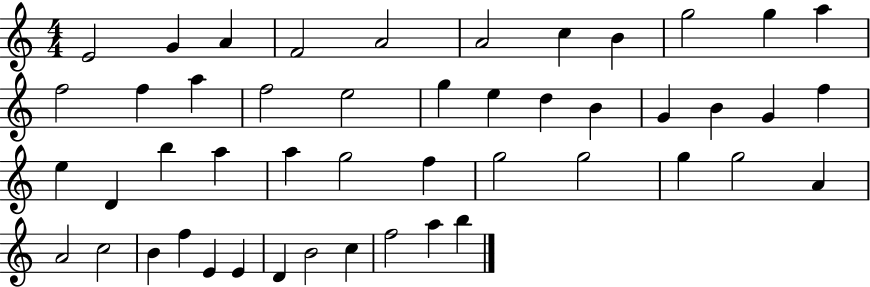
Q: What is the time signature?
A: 4/4